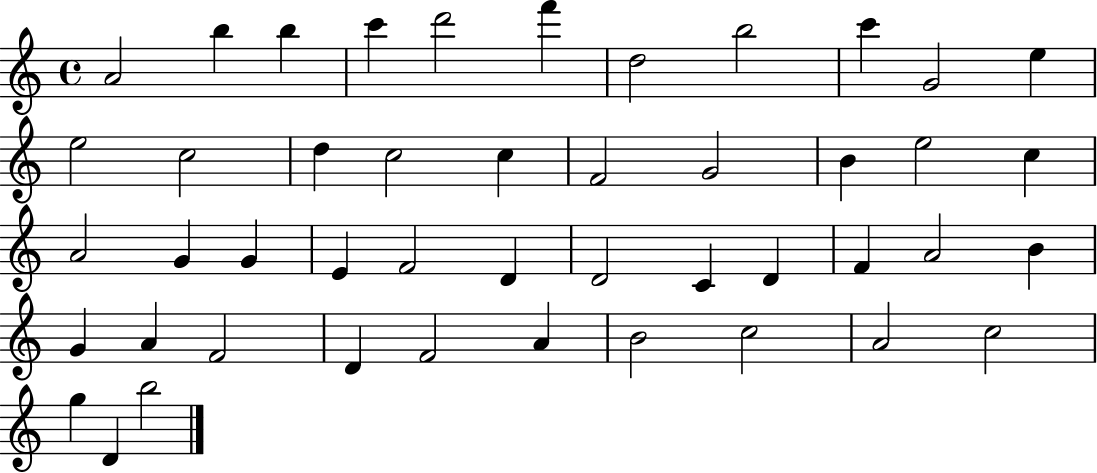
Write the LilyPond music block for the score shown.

{
  \clef treble
  \time 4/4
  \defaultTimeSignature
  \key c \major
  a'2 b''4 b''4 | c'''4 d'''2 f'''4 | d''2 b''2 | c'''4 g'2 e''4 | \break e''2 c''2 | d''4 c''2 c''4 | f'2 g'2 | b'4 e''2 c''4 | \break a'2 g'4 g'4 | e'4 f'2 d'4 | d'2 c'4 d'4 | f'4 a'2 b'4 | \break g'4 a'4 f'2 | d'4 f'2 a'4 | b'2 c''2 | a'2 c''2 | \break g''4 d'4 b''2 | \bar "|."
}